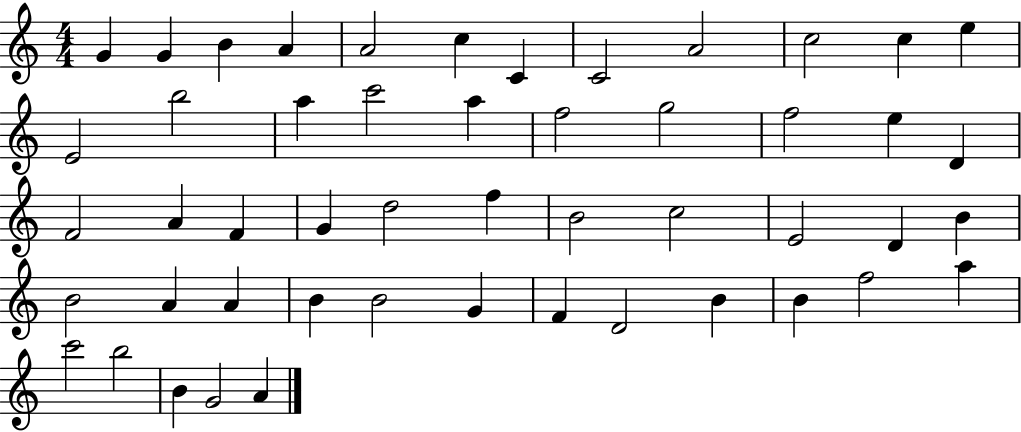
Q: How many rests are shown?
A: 0